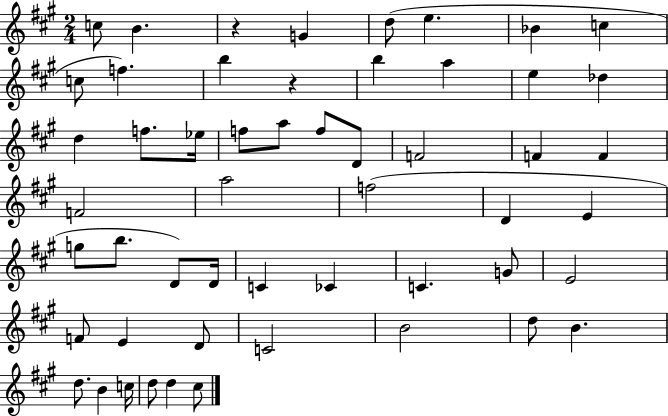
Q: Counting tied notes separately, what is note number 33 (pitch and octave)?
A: D4